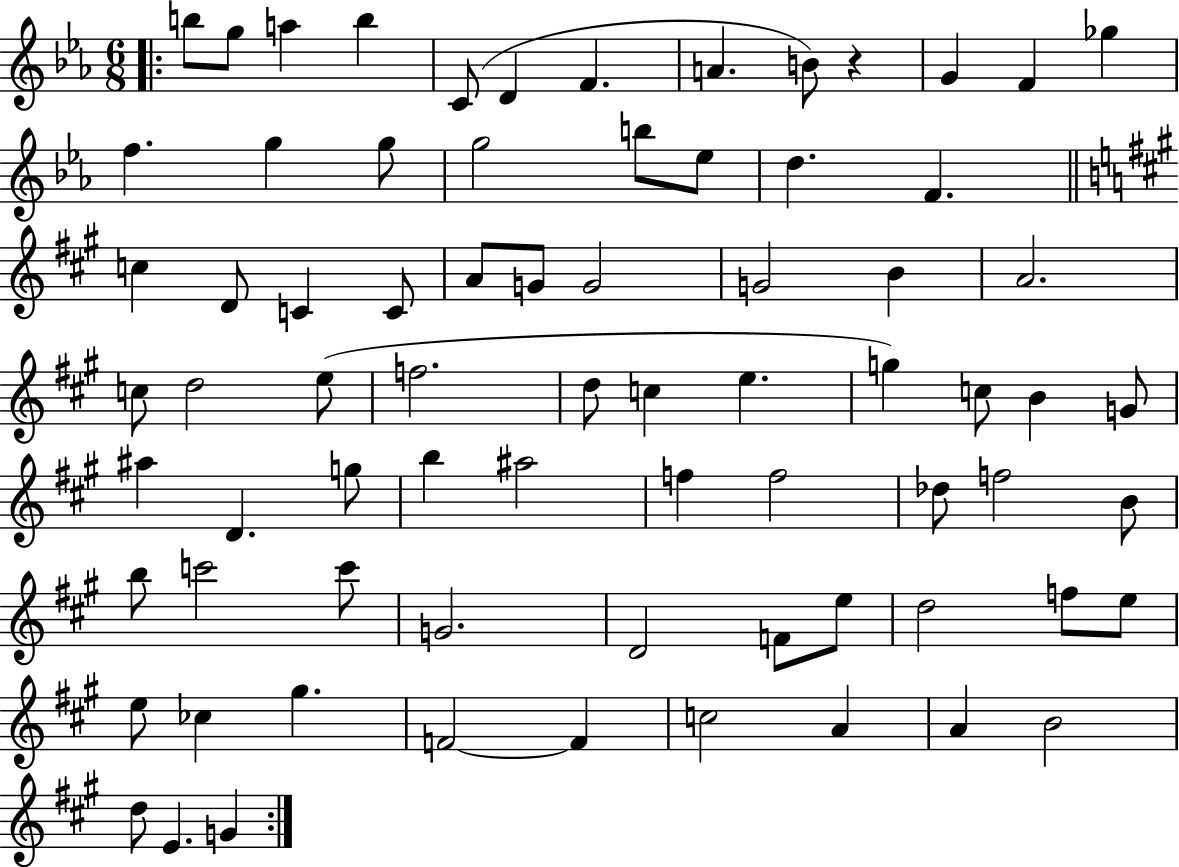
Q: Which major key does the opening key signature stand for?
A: Eb major